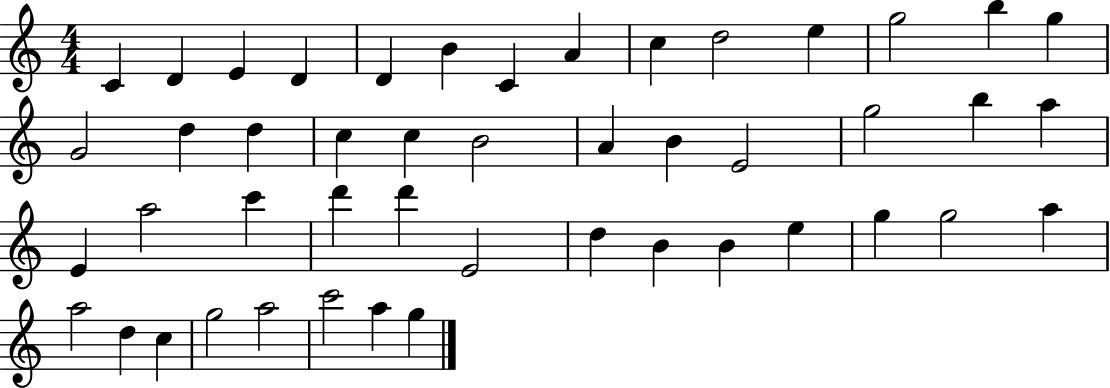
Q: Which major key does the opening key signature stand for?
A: C major